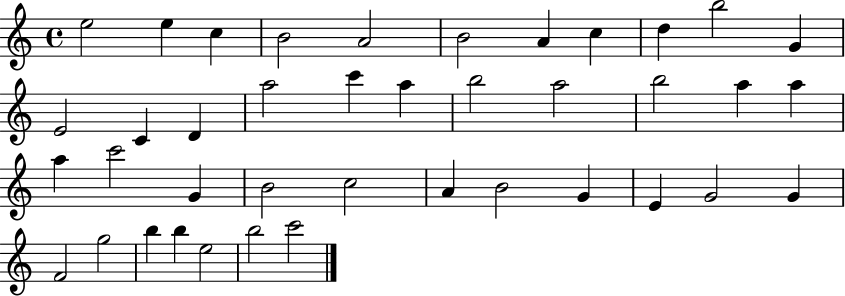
E5/h E5/q C5/q B4/h A4/h B4/h A4/q C5/q D5/q B5/h G4/q E4/h C4/q D4/q A5/h C6/q A5/q B5/h A5/h B5/h A5/q A5/q A5/q C6/h G4/q B4/h C5/h A4/q B4/h G4/q E4/q G4/h G4/q F4/h G5/h B5/q B5/q E5/h B5/h C6/h